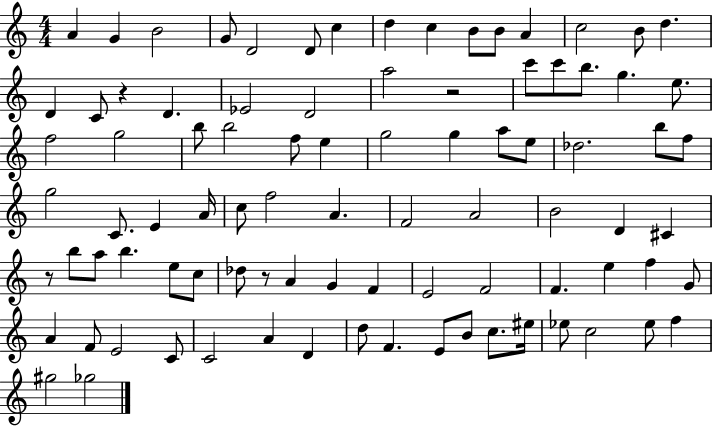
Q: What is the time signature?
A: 4/4